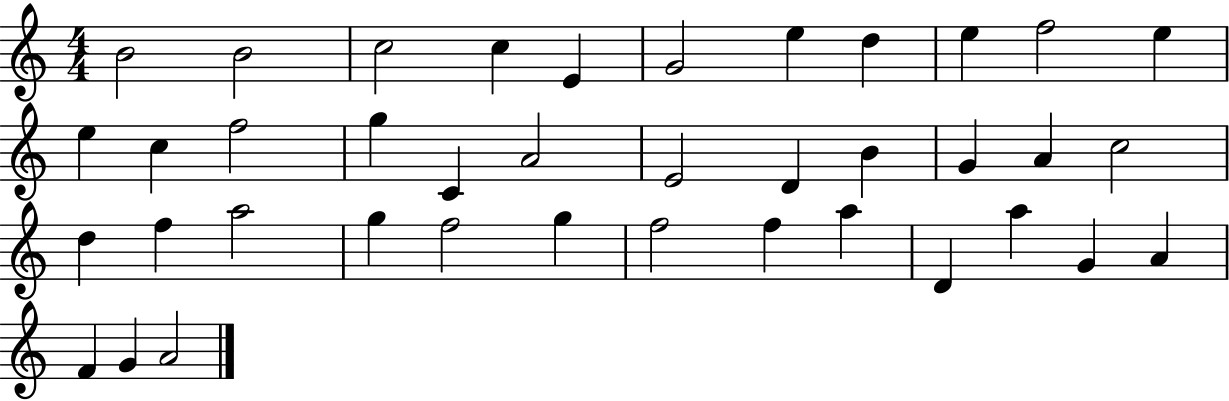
B4/h B4/h C5/h C5/q E4/q G4/h E5/q D5/q E5/q F5/h E5/q E5/q C5/q F5/h G5/q C4/q A4/h E4/h D4/q B4/q G4/q A4/q C5/h D5/q F5/q A5/h G5/q F5/h G5/q F5/h F5/q A5/q D4/q A5/q G4/q A4/q F4/q G4/q A4/h